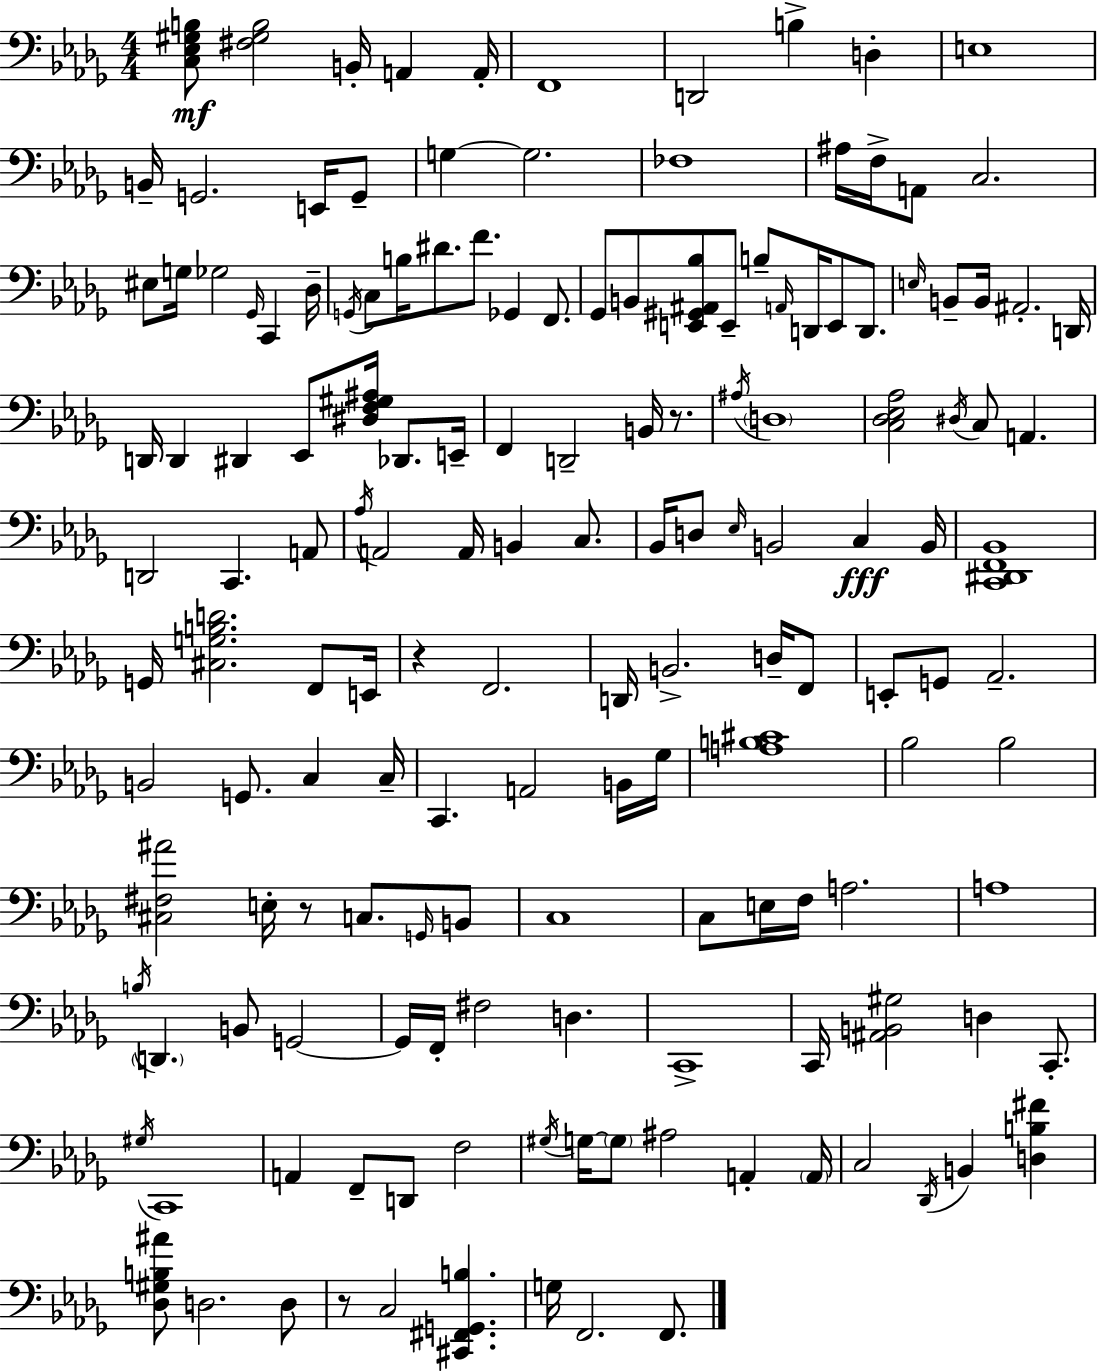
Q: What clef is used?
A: bass